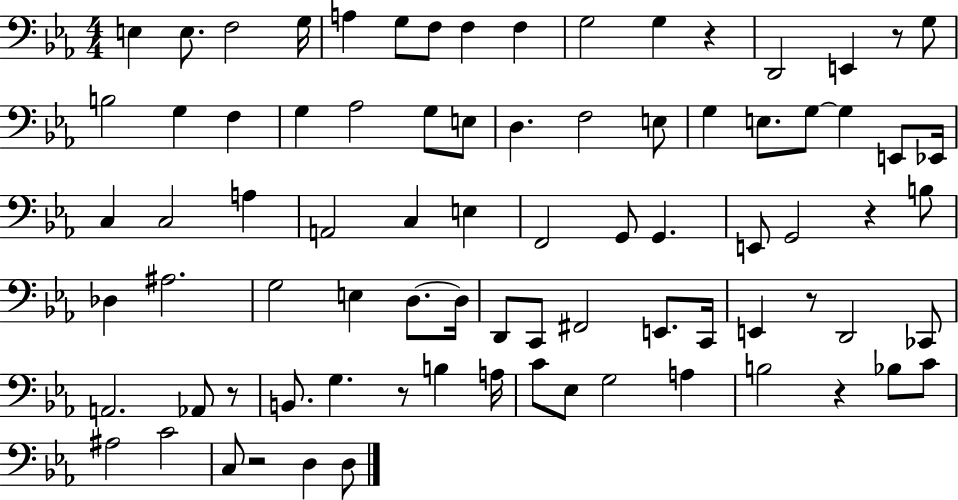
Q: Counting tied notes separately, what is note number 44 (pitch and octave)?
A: A#3